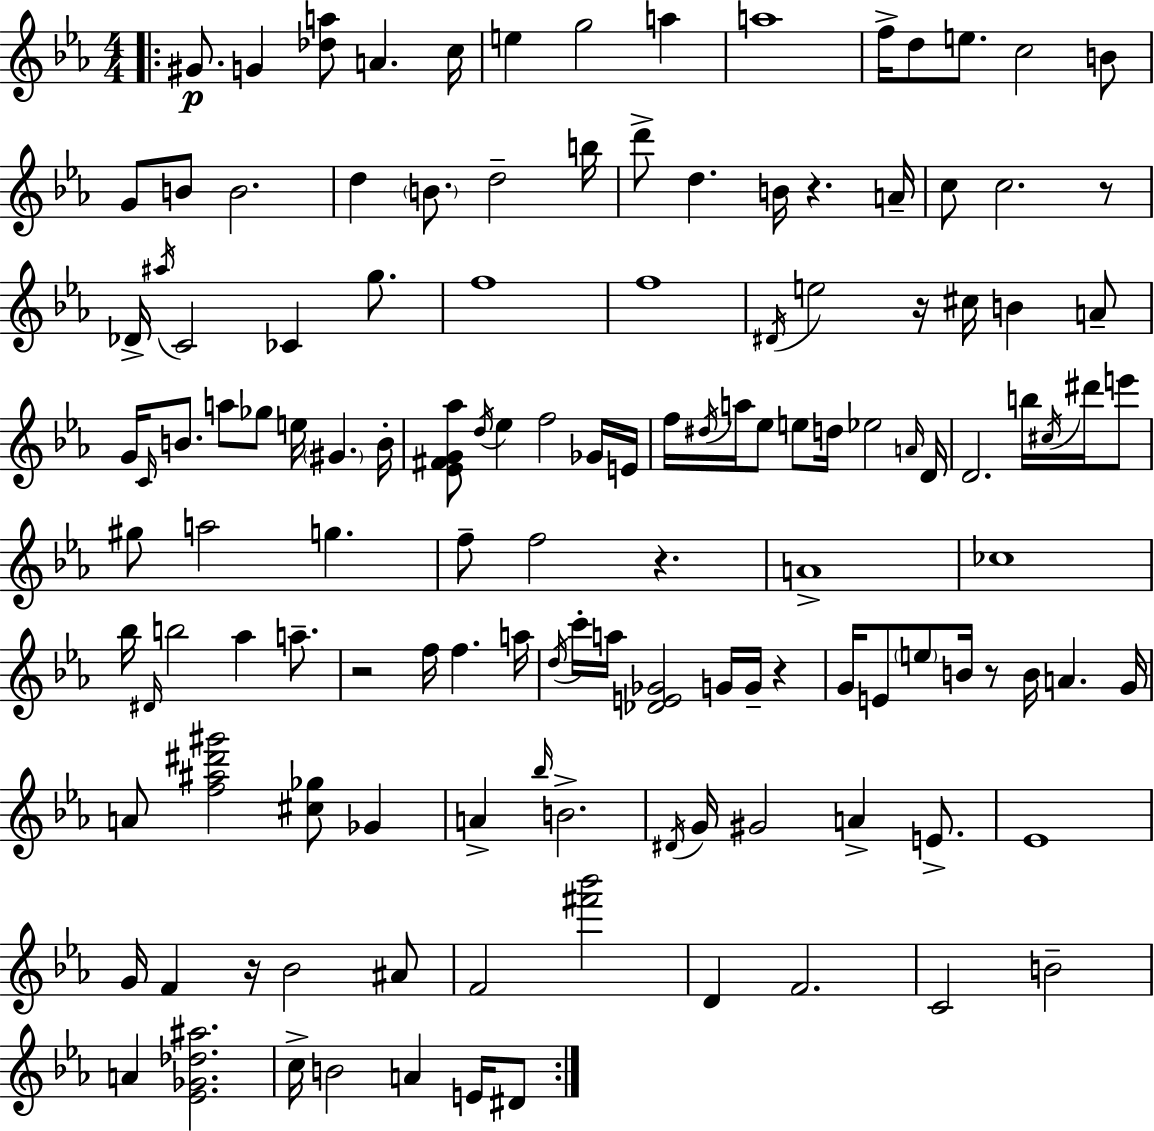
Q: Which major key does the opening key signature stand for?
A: Eb major